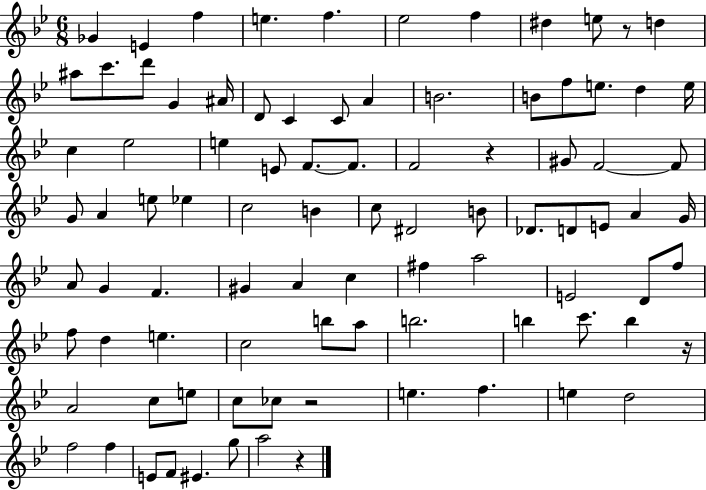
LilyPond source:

{
  \clef treble
  \numericTimeSignature
  \time 6/8
  \key bes \major
  ges'4 e'4 f''4 | e''4. f''4. | ees''2 f''4 | dis''4 e''8 r8 d''4 | \break ais''8 c'''8. d'''8 g'4 ais'16 | d'8 c'4 c'8 a'4 | b'2. | b'8 f''8 e''8. d''4 e''16 | \break c''4 ees''2 | e''4 e'8 f'8.~ f'8. | f'2 r4 | gis'8 f'2~ f'8 | \break g'8 a'4 e''8 ees''4 | c''2 b'4 | c''8 dis'2 b'8 | des'8. d'8 e'8 a'4 g'16 | \break a'8 g'4 f'4. | gis'4 a'4 c''4 | fis''4 a''2 | e'2 d'8 f''8 | \break f''8 d''4 e''4. | c''2 b''8 a''8 | b''2. | b''4 c'''8. b''4 r16 | \break a'2 c''8 e''8 | c''8 ces''8 r2 | e''4. f''4. | e''4 d''2 | \break f''2 f''4 | e'8 f'8 eis'4. g''8 | a''2 r4 | \bar "|."
}